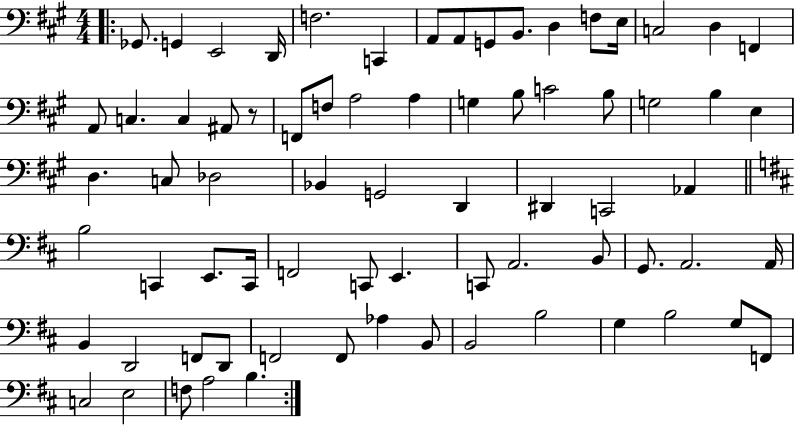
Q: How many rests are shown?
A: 1